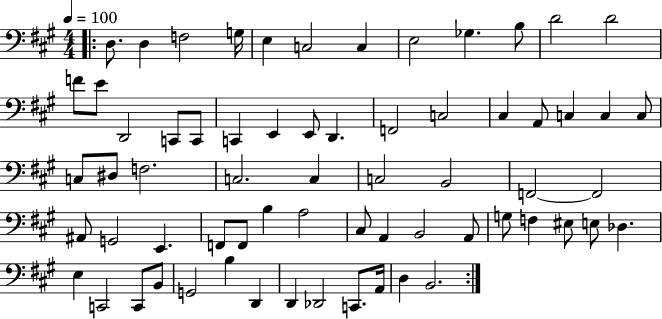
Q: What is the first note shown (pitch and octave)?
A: D3